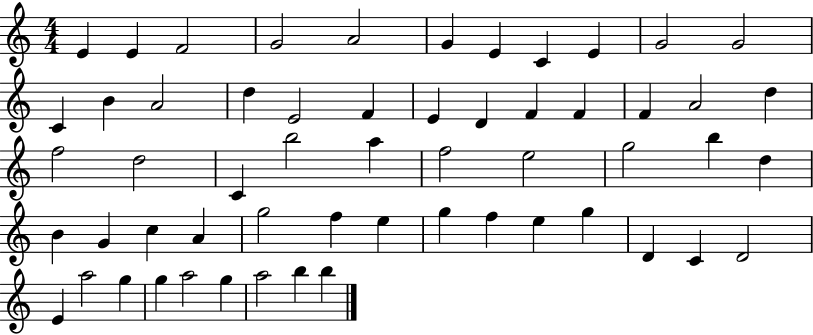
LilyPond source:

{
  \clef treble
  \numericTimeSignature
  \time 4/4
  \key c \major
  e'4 e'4 f'2 | g'2 a'2 | g'4 e'4 c'4 e'4 | g'2 g'2 | \break c'4 b'4 a'2 | d''4 e'2 f'4 | e'4 d'4 f'4 f'4 | f'4 a'2 d''4 | \break f''2 d''2 | c'4 b''2 a''4 | f''2 e''2 | g''2 b''4 d''4 | \break b'4 g'4 c''4 a'4 | g''2 f''4 e''4 | g''4 f''4 e''4 g''4 | d'4 c'4 d'2 | \break e'4 a''2 g''4 | g''4 a''2 g''4 | a''2 b''4 b''4 | \bar "|."
}